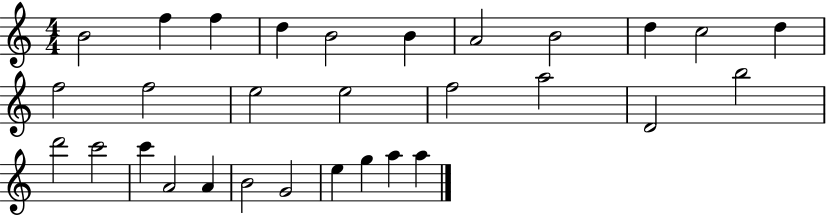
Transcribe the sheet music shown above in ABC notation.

X:1
T:
M:4/4
L:1/8
K:C
B4 f2 f2 | d2 B4 B2 | A4 B4 | d2 c4 d2 |
f4 f4 | e4 e4 | f4 a4 | D4 b4 |
d'4 c'4 | c'2 A4 A2 | B4 G4 | e2 g2 a2 a2 |]